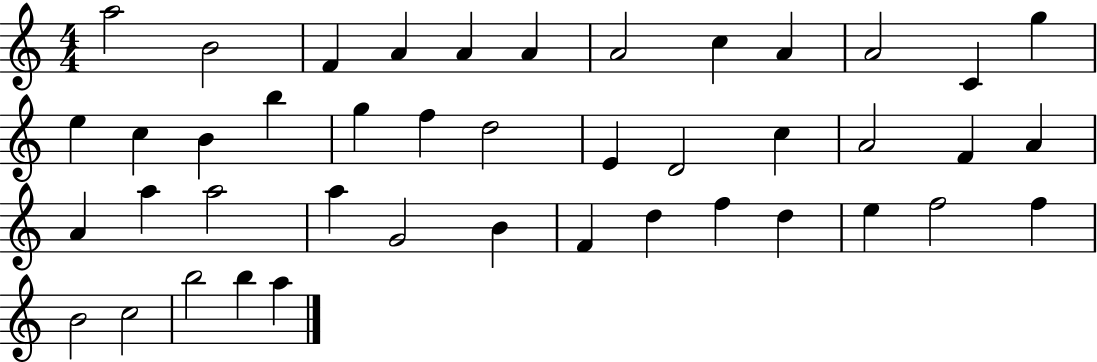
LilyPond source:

{
  \clef treble
  \numericTimeSignature
  \time 4/4
  \key c \major
  a''2 b'2 | f'4 a'4 a'4 a'4 | a'2 c''4 a'4 | a'2 c'4 g''4 | \break e''4 c''4 b'4 b''4 | g''4 f''4 d''2 | e'4 d'2 c''4 | a'2 f'4 a'4 | \break a'4 a''4 a''2 | a''4 g'2 b'4 | f'4 d''4 f''4 d''4 | e''4 f''2 f''4 | \break b'2 c''2 | b''2 b''4 a''4 | \bar "|."
}